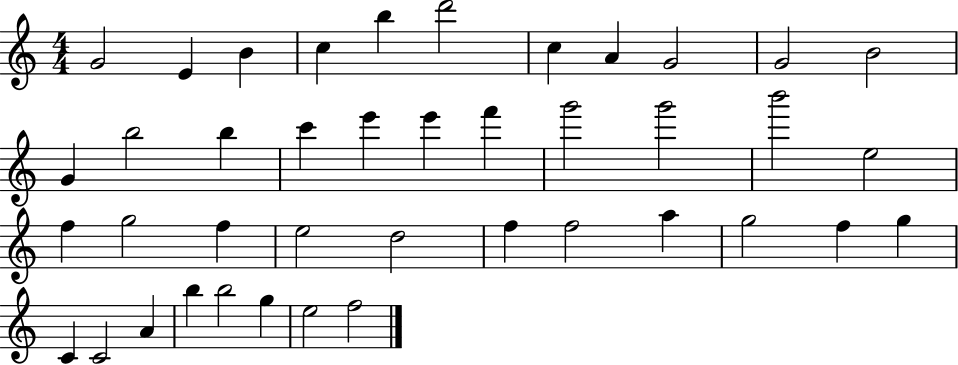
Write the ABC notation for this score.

X:1
T:
M:4/4
L:1/8
K:C
G4 E2 B2 | c2 b2 d'4 | c2 A2 G4 | G4 B4 |
G2 b4 b2 | c'2 e'2 e'2 f'2 | g'4 g'4 | b'4 e4 |
f2 g4 f2 | e4 d4 | f2 f4 a2 | g4 f2 g2 |
C2 C4 A2 | b2 b4 g2 | e4 f4 |]